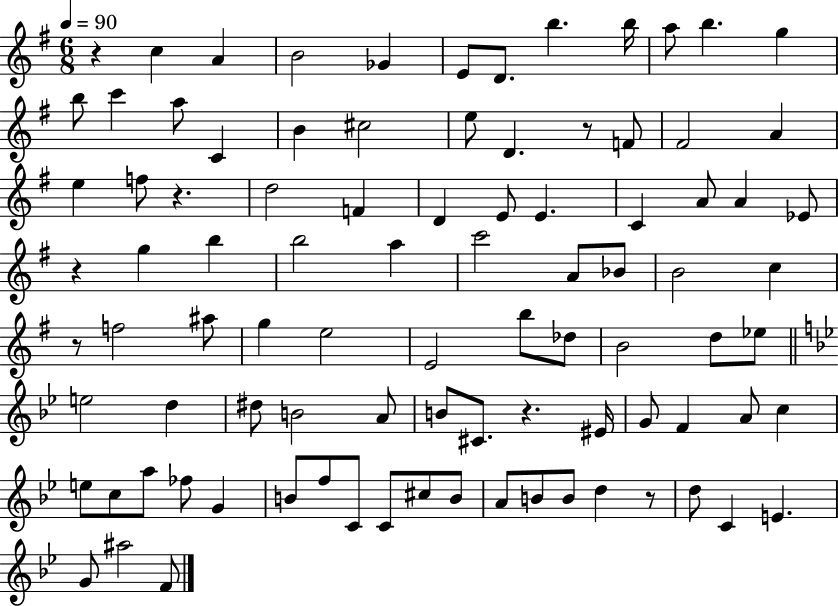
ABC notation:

X:1
T:
M:6/8
L:1/8
Q:1/4=90
K:G
z2 c2 A2 | B4 _G2 | E D3/2 b3 b/2 | a b3 g2 |
b c'2 a C2 | B2 ^c4 | e D3 z =F | F4 A2 |
e2 =f z3 | d4 =F2 | D2 E E3 | C2 A A2 _E |
z2 g2 b2 | b4 a2 | c'4 A _B | B4 c2 |
z =f4 ^a | g2 e4 | E4 b _d | B4 d _e ||
K:Bb
=e4 d2 | ^d =B4 A | =B ^C3/2 z3 ^E/2 | G F2 A c2 |
=e c a _f G2 | =B f C C ^c =B | A =B =B d2 z | d C2 =E3 |
G ^a4 F |]